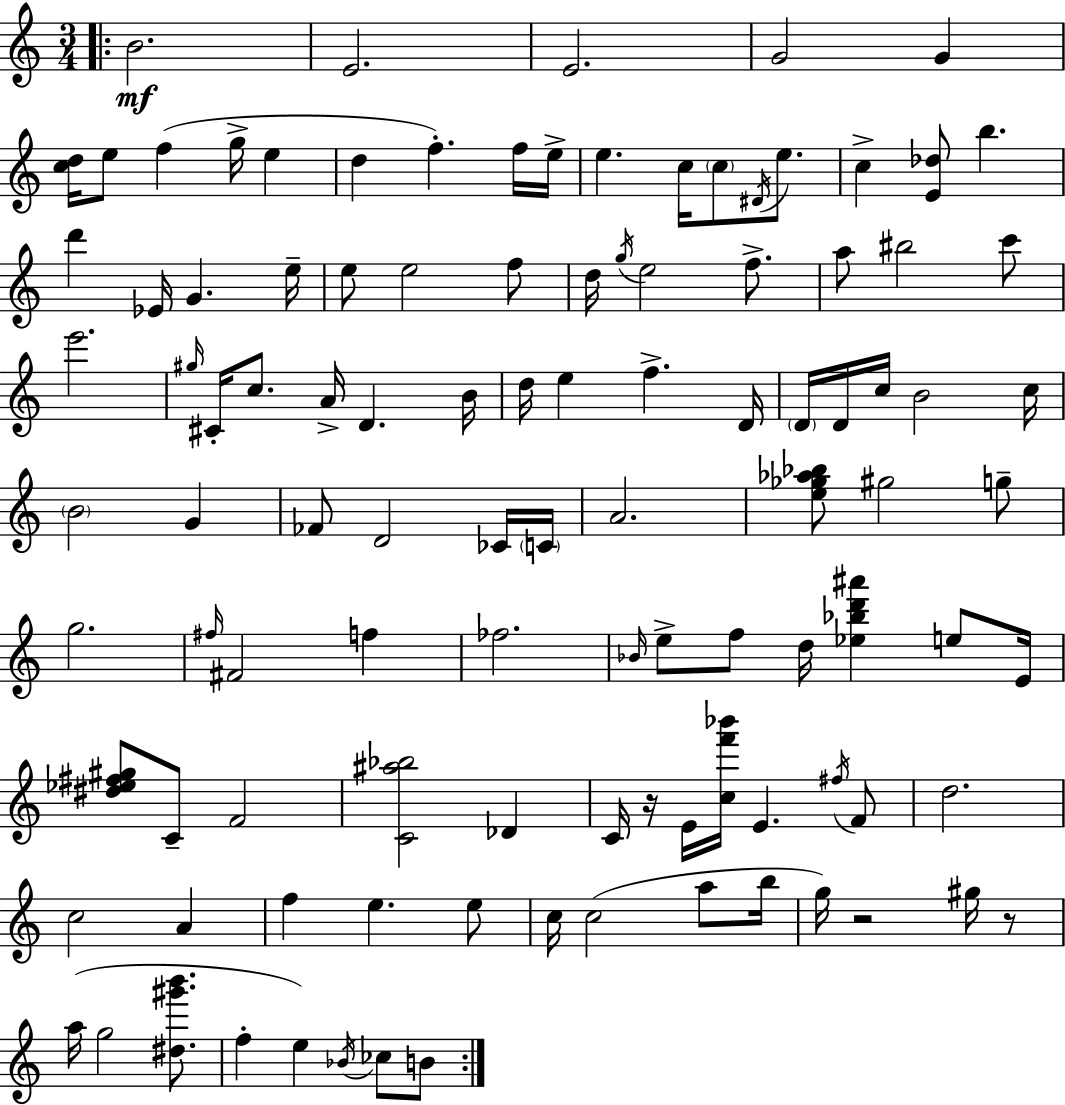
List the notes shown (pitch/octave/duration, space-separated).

B4/h. E4/h. E4/h. G4/h G4/q [C5,D5]/s E5/e F5/q G5/s E5/q D5/q F5/q. F5/s E5/s E5/q. C5/s C5/e {D#4/s} E5/e. C5/q [E4,Db5]/e B5/q. D6/q Eb4/s G4/q. E5/s E5/e E5/h F5/e D5/s {G5/s} E5/h F5/e. A5/e B#5/h C6/e E6/h. {G#5/s} C#4/s C5/e. A4/s D4/q. B4/s D5/s E5/q F5/q. D4/s D4/s D4/s C5/s B4/h C5/s B4/h G4/q Fb4/e D4/h Cb4/s C4/s A4/h. [E5,Gb5,Ab5,Bb5]/e G#5/h G5/e G5/h. {F#5/s} F#4/h F5/q Fb5/h. {Bb4/s} E5/e F5/e D5/s [Eb5,Bb5,D6,A#6]/q E5/e E4/s [D#5,Eb5,F#5,G#5]/e C4/e F4/h [C4,A#5,Bb5]/h Db4/q C4/s R/s E4/s [C5,F6,Bb6]/s E4/q. {F#5/s} F4/e D5/h. C5/h A4/q F5/q E5/q. E5/e C5/s C5/h A5/e B5/s G5/s R/h G#5/s R/e A5/s G5/h [D#5,G#6,B6]/e. F5/q E5/q {Bb4/s} Cb5/e B4/e